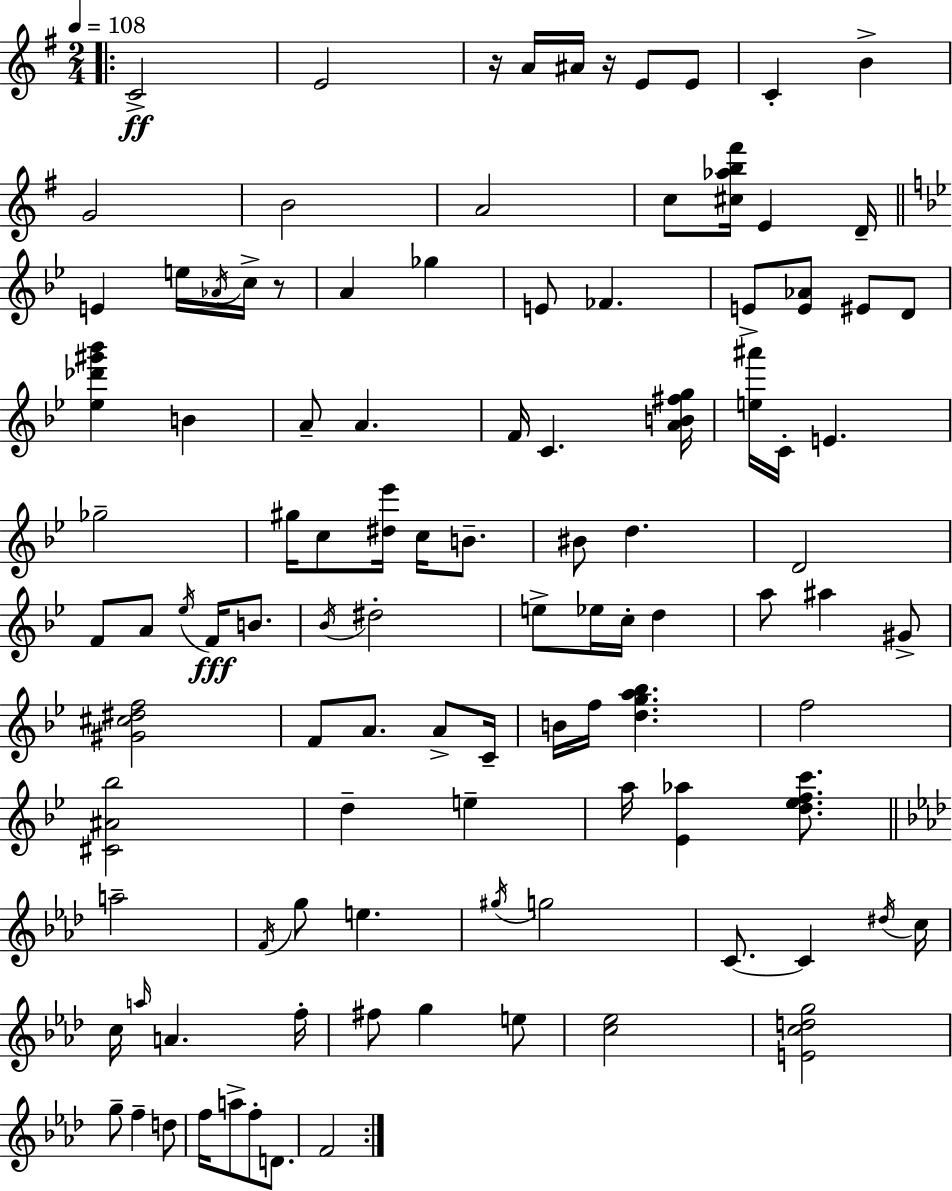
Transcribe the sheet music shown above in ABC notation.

X:1
T:
M:2/4
L:1/8
Q:1/4=108
K:G
|: !ff!!accent!C4 | E4 | z/2 A/2 ^A/2 z/2 E E | .C2 !accent!B2 |
G4 | B4 | A4 | c [^c_abf']/2 E2 !tenuto!D/2 ||
K:Gm
=E2 =e/2 {/_A/2} !accent!c/2 z | A2 _g2 | =E _F3 | !accent!=E [=E_A] ^E D |
[e_d'^g'b']2 =B2 | !tenuto!A A3 | F/2 C3 [A=B^fg]/2 | [=e^a']/2 .C/2 =E3 |
!tenuto!_g4 | ^g/2 c [^de']/2 c/2 !tenuto!=B3/2 | ^B d3 | D4 |
F A {/e/2} !fff!F/2 =B3/2 | {/B/2} .^d4 | !accent!=e _e/2 .c/2 d2 | a ^a2 !accent!^G |
[^G^c^df]4 | F A3/2 !accent!A !tenuto!C/2 | =B/2 f/2 [dga_b]3 | f4 |
[^C^Ab]4 | !tenuto!d2 !tenuto!=e2 | a/2 [E_a]2 [defc']3/2 ||
K:Ab
!tenuto!=a4 | {/F/2} g =e3 | {/^g/2} =g4 | C3/2- C2 {/^d/2} c/2 |
c/2 {=a/2} =A3 .f/2 | ^f g2 =e | [ce]4 | [=Ec=dg]4 |
!tenuto!g !tenuto!f2 =d | f/2 !accent!=a .f =D3/2 | F4 :|